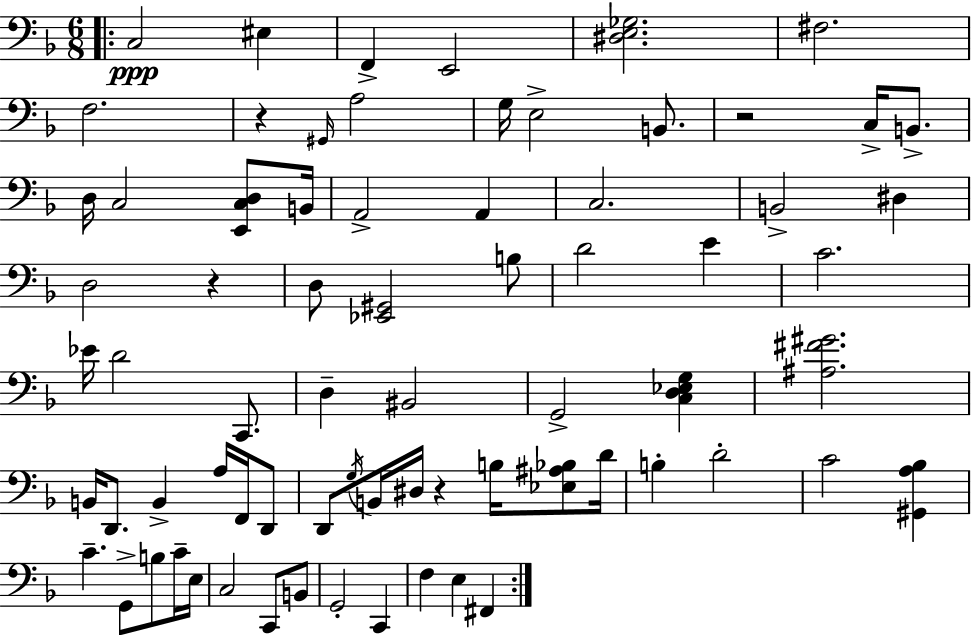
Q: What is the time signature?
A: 6/8